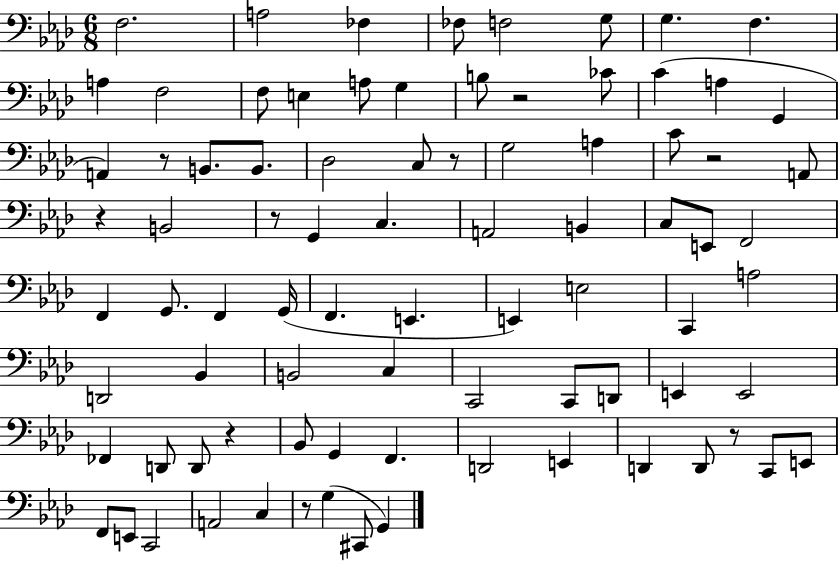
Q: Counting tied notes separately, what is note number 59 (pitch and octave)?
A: Bb2